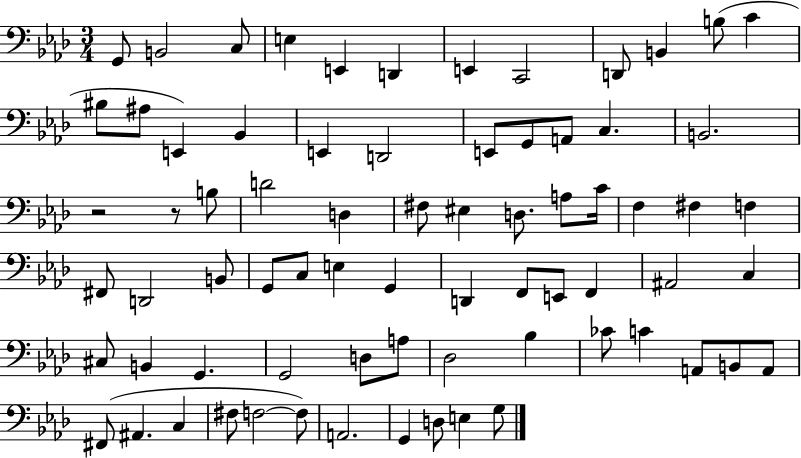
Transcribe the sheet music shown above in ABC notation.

X:1
T:
M:3/4
L:1/8
K:Ab clef=bass
G,, =B,,4 C, | =E,2 =E,,2 =D,,2 | =E,,2 C,,4 | =D,, =B,,2 (=B, C2 |
^B, ^A, =E,,2) _B,,2 | =E,,2 =D,,4 | =E,, G,, =A,, C,3 | =B,,6 |
z4 z =B, | =D4 =D,2 | ^F, ^E,2 =D,3/2 =A, C/2 | F,2 ^F,2 =F,2 |
^F,, =D,,4 =B,, | G,, C, =E,2 G,,2 | =D,,2 F,, =E,, F,,2 | ^A,,4 C,2 |
^C, =B,,2 G,,3 | G,,4 =D, =A, | D,4 B,2 | _C =C2 =A,, =B,, =A,, |
(^F,, ^A,,3 C,2 | ^F, =F,4- =F,) | =A,,6 | G,,2 =D, =E,2 G, |]